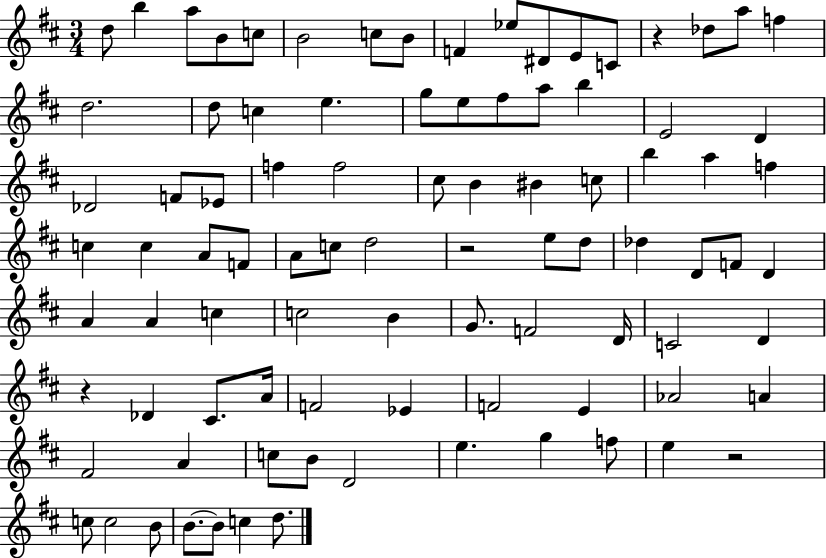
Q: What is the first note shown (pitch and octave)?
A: D5